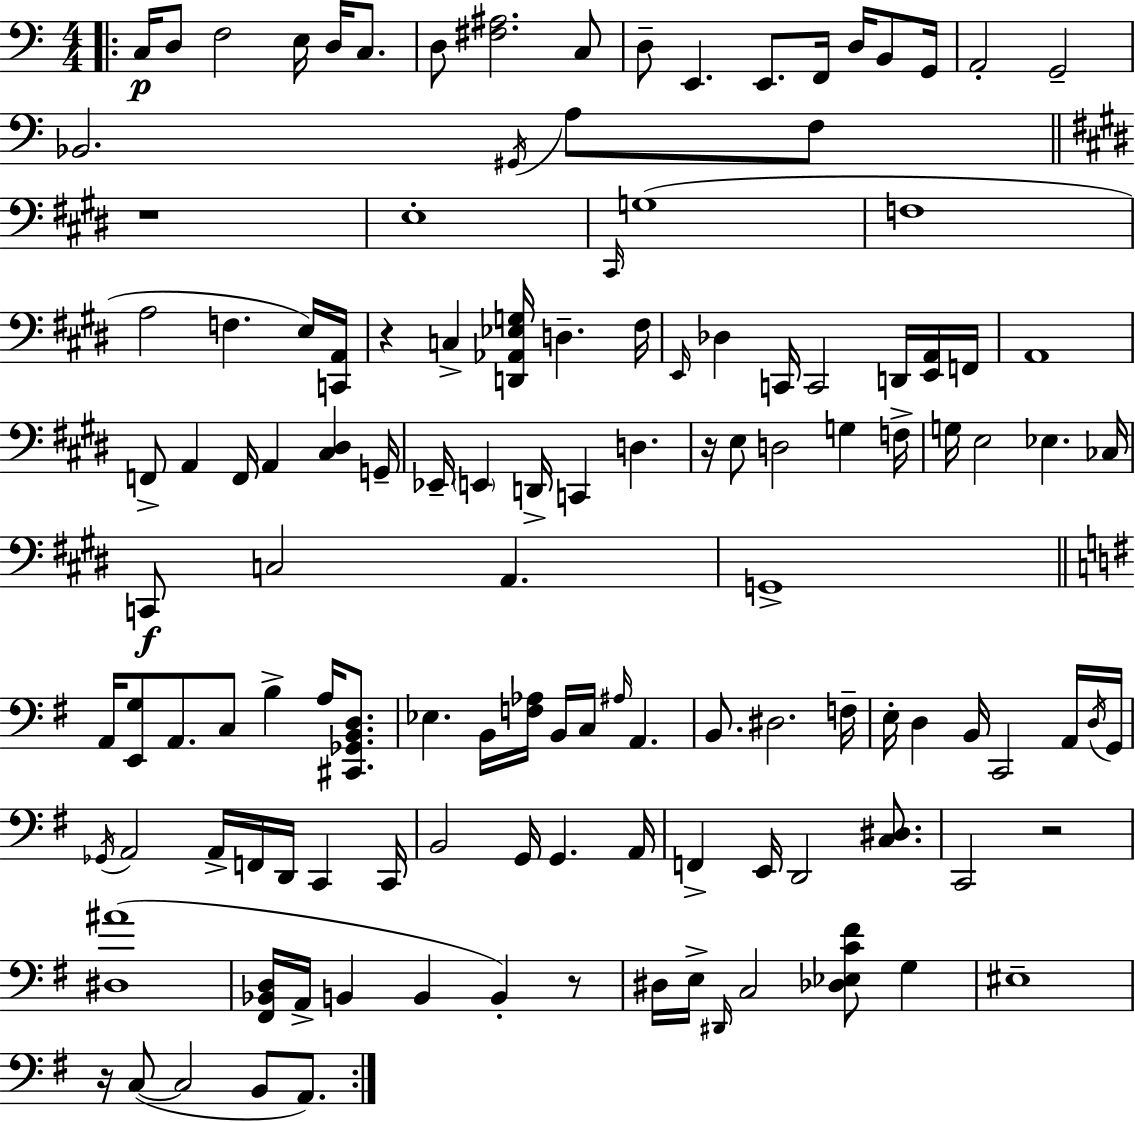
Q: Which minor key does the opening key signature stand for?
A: A minor